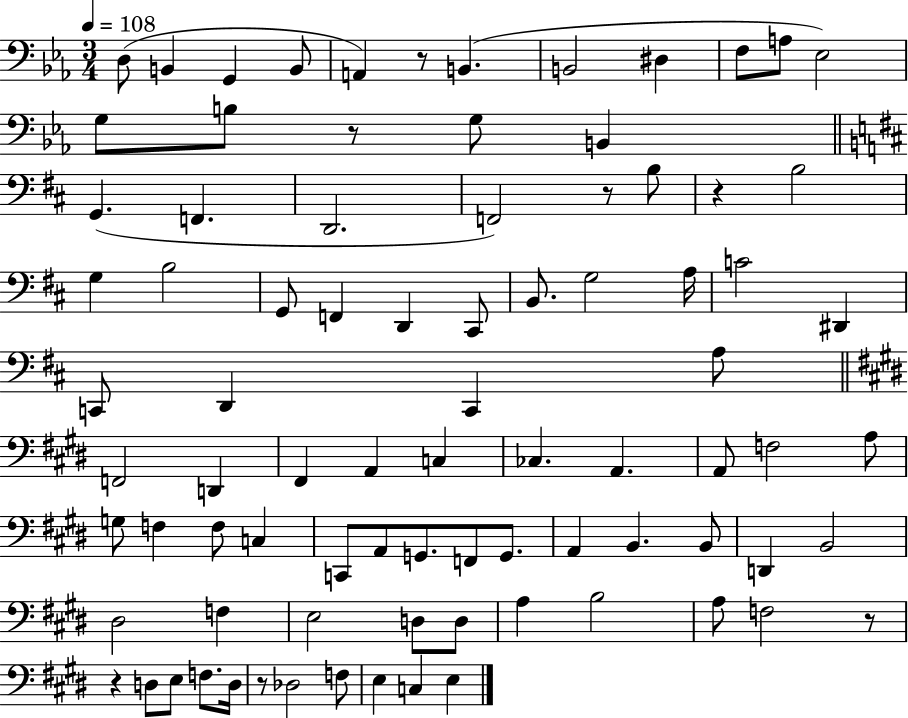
D3/e B2/q G2/q B2/e A2/q R/e B2/q. B2/h D#3/q F3/e A3/e Eb3/h G3/e B3/e R/e G3/e B2/q G2/q. F2/q. D2/h. F2/h R/e B3/e R/q B3/h G3/q B3/h G2/e F2/q D2/q C#2/e B2/e. G3/h A3/s C4/h D#2/q C2/e D2/q C2/q A3/e F2/h D2/q F#2/q A2/q C3/q Cb3/q. A2/q. A2/e F3/h A3/e G3/e F3/q F3/e C3/q C2/e A2/e G2/e. F2/e G2/e. A2/q B2/q. B2/e D2/q B2/h D#3/h F3/q E3/h D3/e D3/e A3/q B3/h A3/e F3/h R/e R/q D3/e E3/e F3/e. D3/s R/e Db3/h F3/e E3/q C3/q E3/q